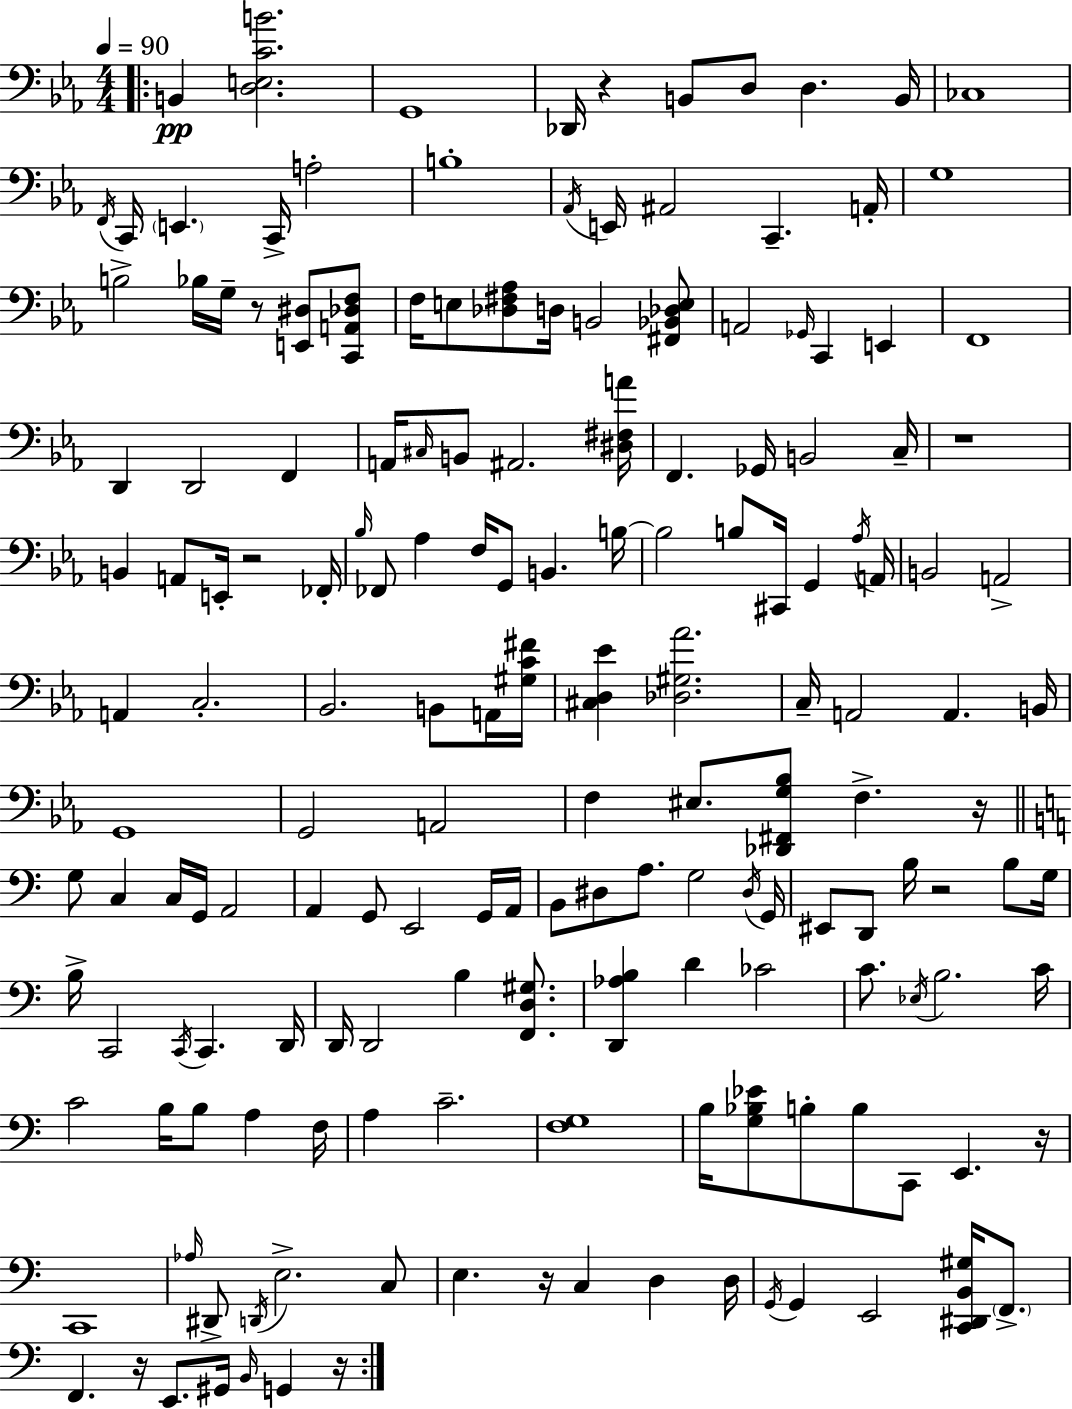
B2/q [D3,E3,C4,B4]/h. G2/w Db2/s R/q B2/e D3/e D3/q. B2/s Cb3/w {F2/s} C2/s E2/q. C2/s A3/h B3/w {Ab2/s} E2/s A#2/h C2/q. A2/s G3/w B3/h Bb3/s G3/s R/e [E2,D#3]/e [C2,A2,Db3,F3]/e F3/s E3/e [Db3,F#3,Ab3]/e D3/s B2/h [F#2,Bb2,Db3,E3]/e A2/h {Gb2/s} C2/q E2/q F2/w D2/q D2/h F2/q A2/s {C#3/s} B2/e A#2/h. [D#3,F#3,A4]/s F2/q. Gb2/s B2/h C3/s R/w B2/q A2/e E2/s R/h Fb2/s {Bb3/s} Fb2/e Ab3/q F3/s G2/e B2/q. B3/s B3/h B3/e C#2/s G2/q {Ab3/s} A2/s B2/h A2/h A2/q C3/h. Bb2/h. B2/e A2/s [G#3,C4,F#4]/s [C#3,D3,Eb4]/q [Db3,G#3,Ab4]/h. C3/s A2/h A2/q. B2/s G2/w G2/h A2/h F3/q E#3/e. [Db2,F#2,G3,Bb3]/e F3/q. R/s G3/e C3/q C3/s G2/s A2/h A2/q G2/e E2/h G2/s A2/s B2/e D#3/e A3/e. G3/h {D#3/s} G2/s E#2/e D2/e B3/s R/h B3/e G3/s B3/s C2/h {C2/s} C2/q. D2/s D2/s D2/h B3/q [F2,D3,G#3]/e. [D2,Ab3,B3]/q D4/q Cb4/h C4/e. {Eb3/s} B3/h. C4/s C4/h B3/s B3/e A3/q F3/s A3/q C4/h. [F3,G3]/w B3/s [G3,Bb3,Eb4]/e B3/e B3/e C2/e E2/q. R/s C2/w {Ab3/s} D#2/e {D2/s} E3/h. C3/e E3/q. R/s C3/q D3/q D3/s {G2/s} G2/q E2/h [C2,D#2,B2,G#3]/s F2/e. F2/q. R/s E2/e. G#2/s {B2/s} G2/q R/s